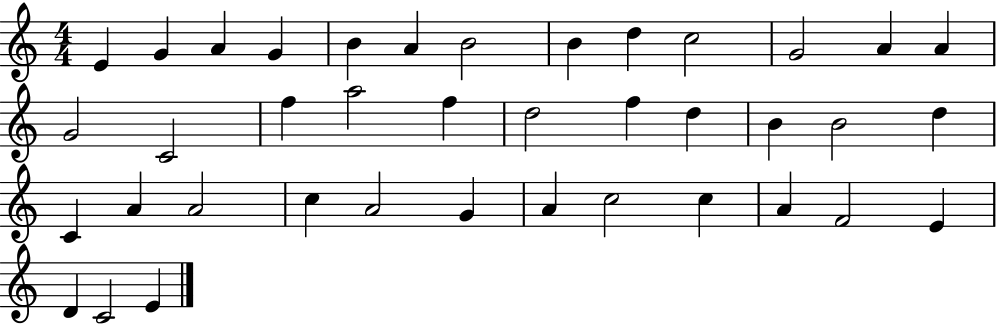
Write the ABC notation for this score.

X:1
T:
M:4/4
L:1/8
K:C
E2 G2 A2 G2 | B2 A2 B4 | B2 d2 c4 | G4 A2 A2 |
G4 C4 | f2 a4 f2 | d4 f2 d2 | B2 B4 d2 |
C2 A2 A4 | c2 A4 G2 | A2 c4 c2 | A2 F4 E2 |
D2 C4 E2 |]